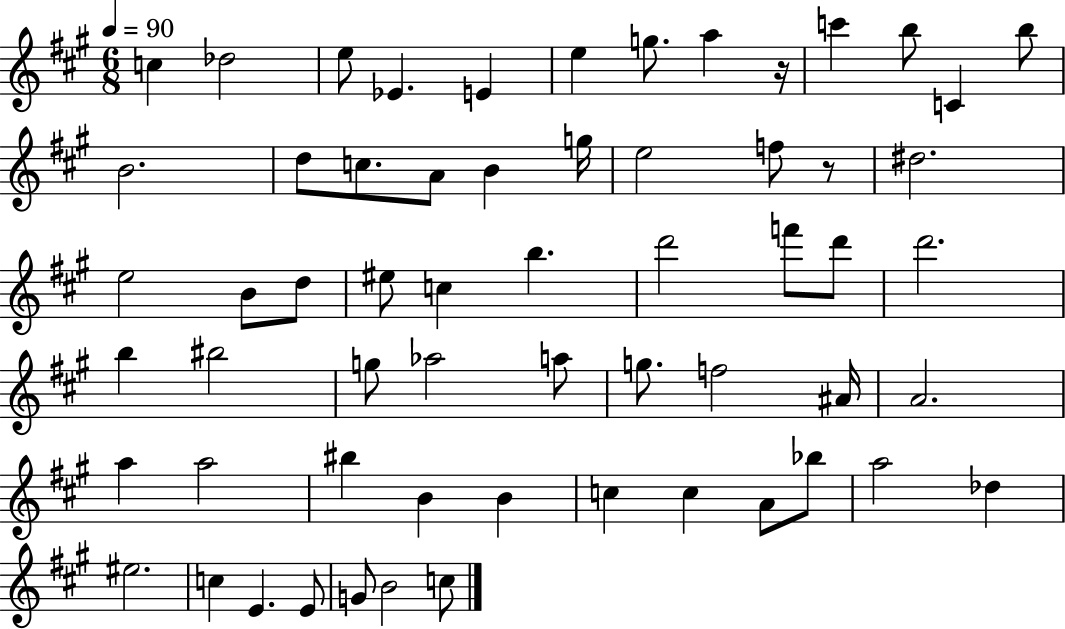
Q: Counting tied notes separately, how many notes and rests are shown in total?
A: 60